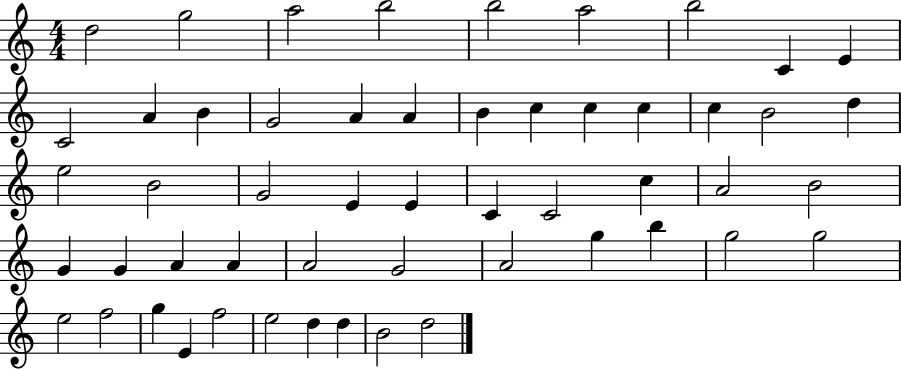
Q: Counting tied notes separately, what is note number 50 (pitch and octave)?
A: D5